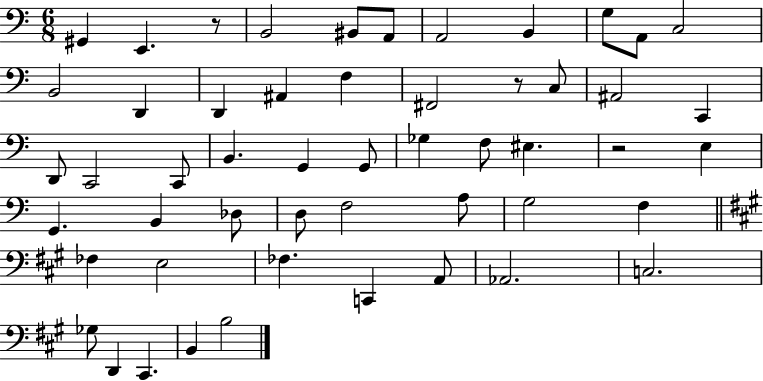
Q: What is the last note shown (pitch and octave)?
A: B3